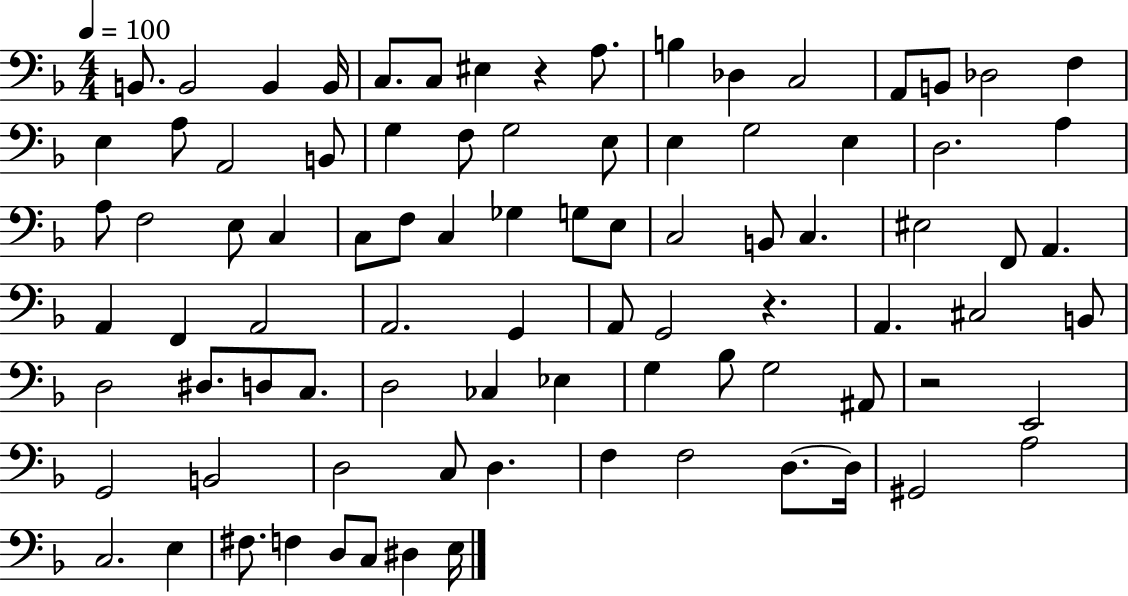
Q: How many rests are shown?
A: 3